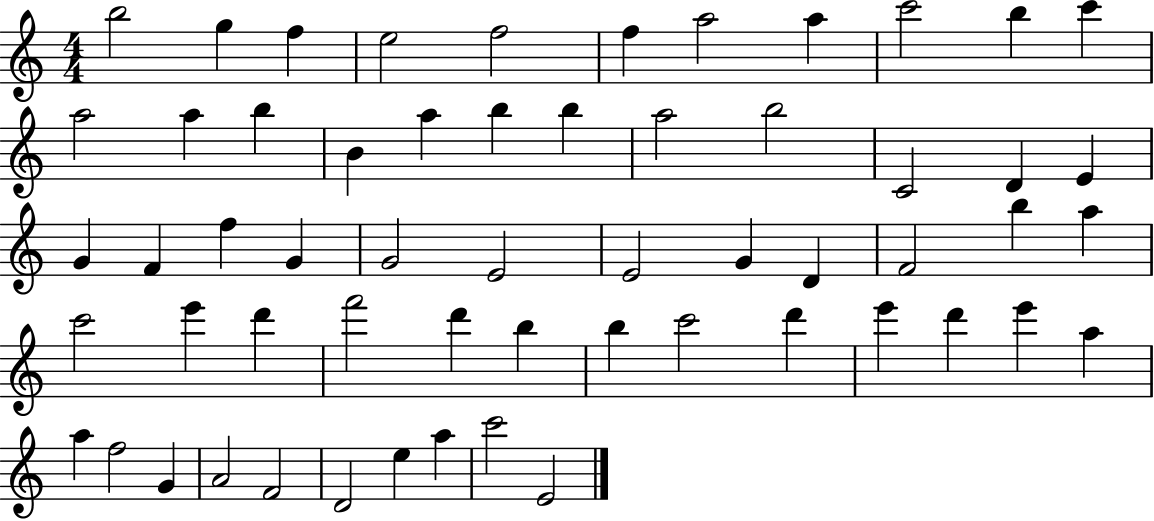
{
  \clef treble
  \numericTimeSignature
  \time 4/4
  \key c \major
  b''2 g''4 f''4 | e''2 f''2 | f''4 a''2 a''4 | c'''2 b''4 c'''4 | \break a''2 a''4 b''4 | b'4 a''4 b''4 b''4 | a''2 b''2 | c'2 d'4 e'4 | \break g'4 f'4 f''4 g'4 | g'2 e'2 | e'2 g'4 d'4 | f'2 b''4 a''4 | \break c'''2 e'''4 d'''4 | f'''2 d'''4 b''4 | b''4 c'''2 d'''4 | e'''4 d'''4 e'''4 a''4 | \break a''4 f''2 g'4 | a'2 f'2 | d'2 e''4 a''4 | c'''2 e'2 | \break \bar "|."
}